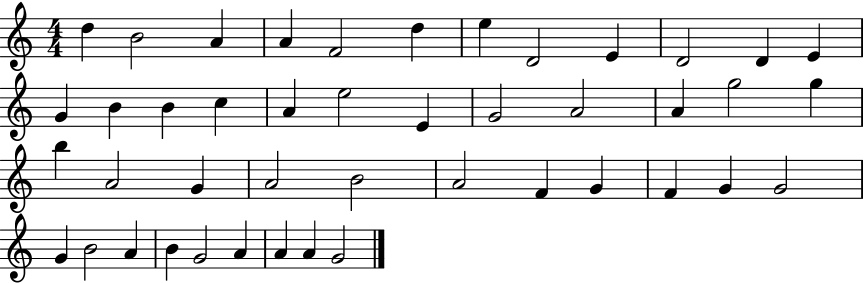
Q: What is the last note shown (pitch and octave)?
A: G4